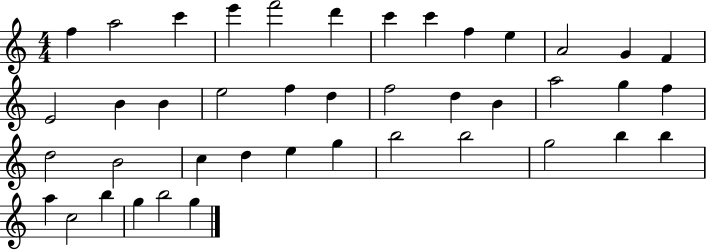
{
  \clef treble
  \numericTimeSignature
  \time 4/4
  \key c \major
  f''4 a''2 c'''4 | e'''4 f'''2 d'''4 | c'''4 c'''4 f''4 e''4 | a'2 g'4 f'4 | \break e'2 b'4 b'4 | e''2 f''4 d''4 | f''2 d''4 b'4 | a''2 g''4 f''4 | \break d''2 b'2 | c''4 d''4 e''4 g''4 | b''2 b''2 | g''2 b''4 b''4 | \break a''4 c''2 b''4 | g''4 b''2 g''4 | \bar "|."
}